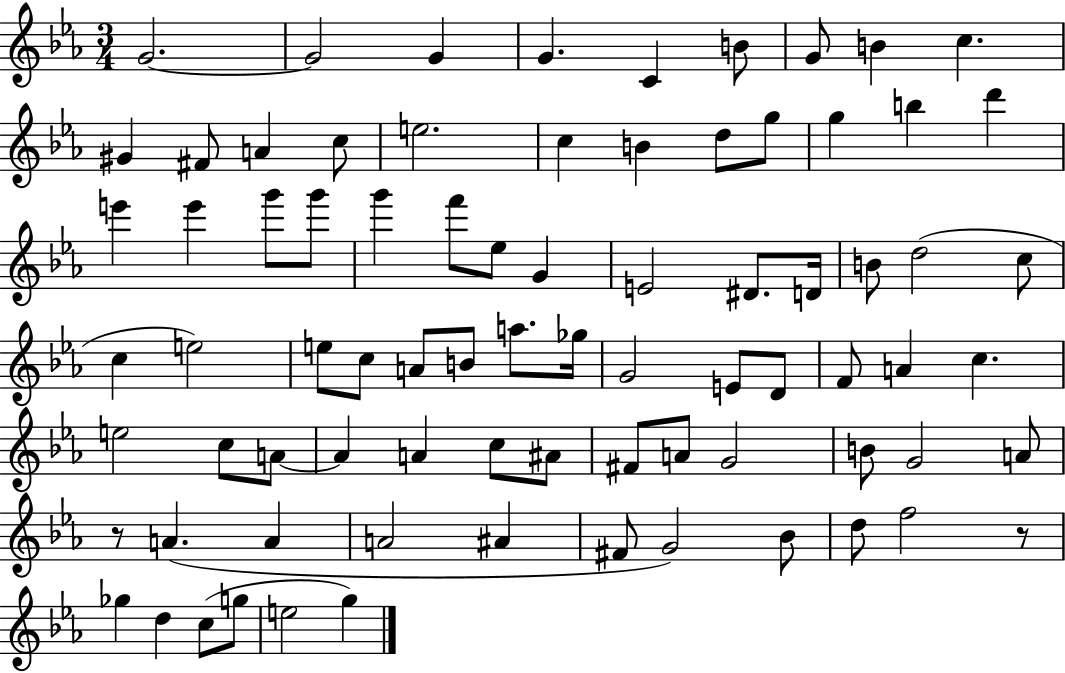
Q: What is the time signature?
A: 3/4